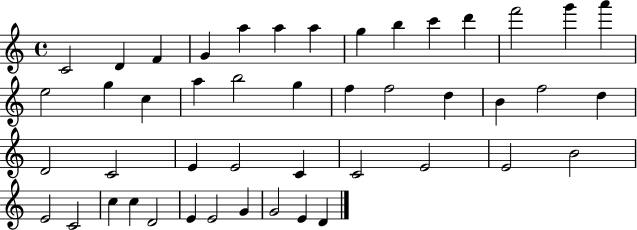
C4/h D4/q F4/q G4/q A5/q A5/q A5/q G5/q B5/q C6/q D6/q F6/h G6/q A6/q E5/h G5/q C5/q A5/q B5/h G5/q F5/q F5/h D5/q B4/q F5/h D5/q D4/h C4/h E4/q E4/h C4/q C4/h E4/h E4/h B4/h E4/h C4/h C5/q C5/q D4/h E4/q E4/h G4/q G4/h E4/q D4/q